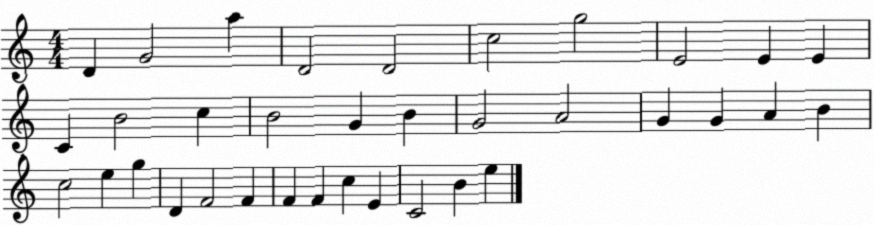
X:1
T:
M:4/4
L:1/8
K:C
D2 G4 a2 | D4 D4 | c4 g4 | E4 E2 E2 |
C2 B4 c2 | B4 G2 B2 | G4 A4 | G2 G2 A2 B2 |
c4 e2 g2 | D2 F4 F2 | F2 F2 c2 E2 | C4 B2 e2 |]